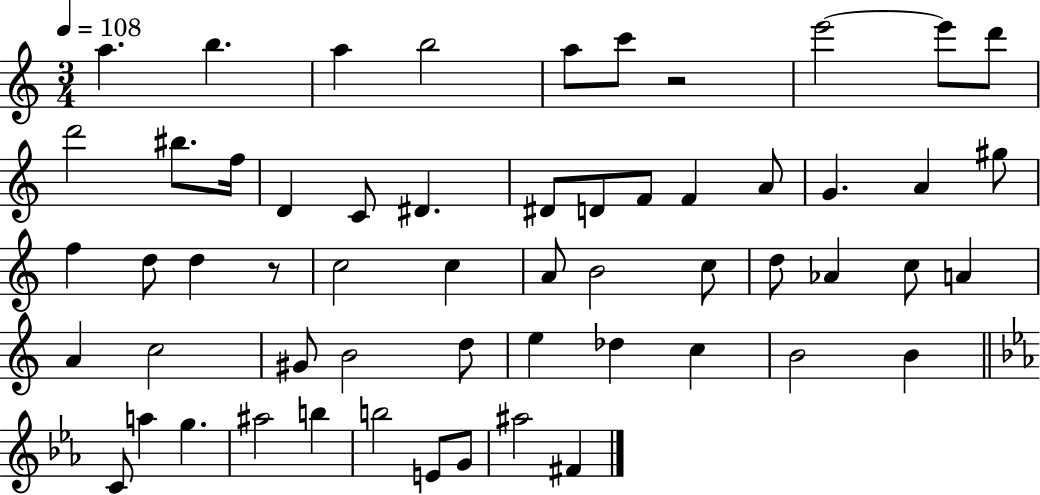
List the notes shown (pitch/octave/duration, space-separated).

A5/q. B5/q. A5/q B5/h A5/e C6/e R/h E6/h E6/e D6/e D6/h B#5/e. F5/s D4/q C4/e D#4/q. D#4/e D4/e F4/e F4/q A4/e G4/q. A4/q G#5/e F5/q D5/e D5/q R/e C5/h C5/q A4/e B4/h C5/e D5/e Ab4/q C5/e A4/q A4/q C5/h G#4/e B4/h D5/e E5/q Db5/q C5/q B4/h B4/q C4/e A5/q G5/q. A#5/h B5/q B5/h E4/e G4/e A#5/h F#4/q